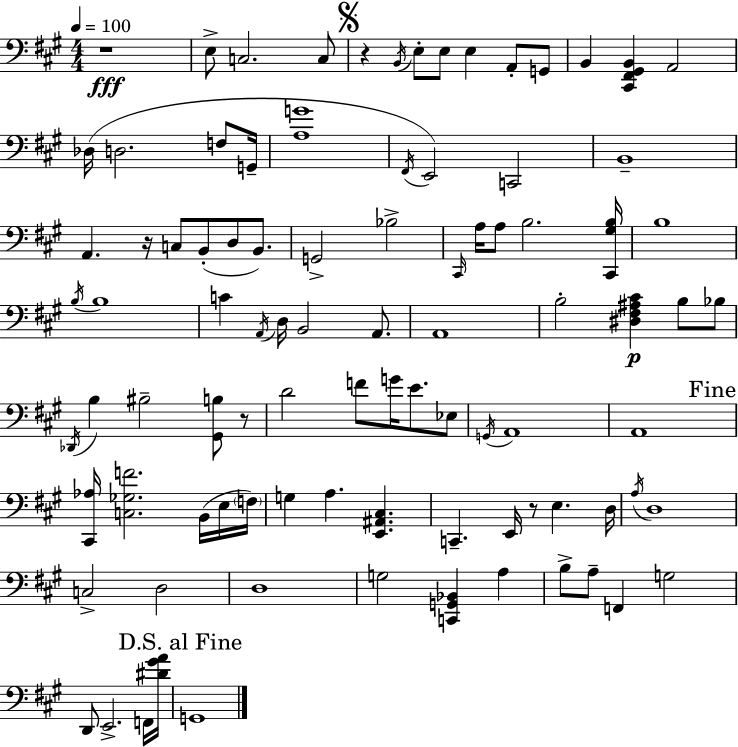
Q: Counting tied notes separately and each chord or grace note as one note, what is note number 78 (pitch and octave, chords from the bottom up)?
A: A3